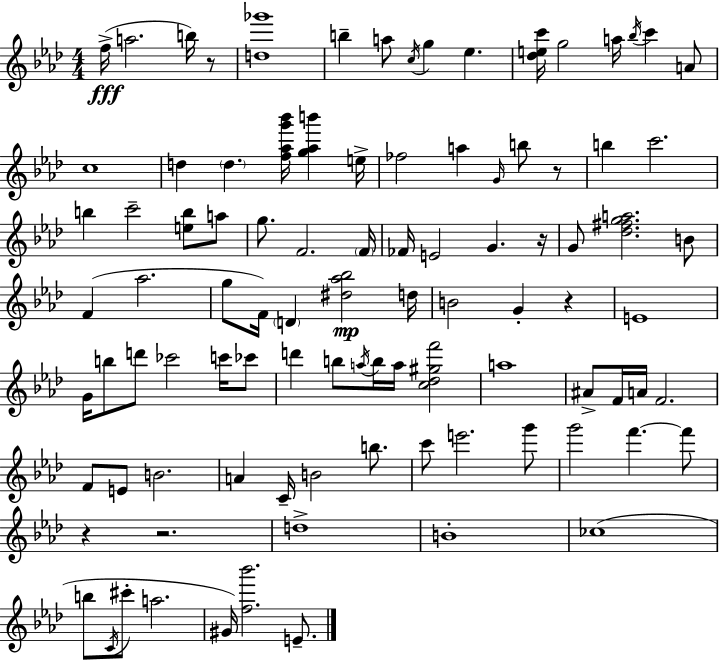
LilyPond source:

{
  \clef treble
  \numericTimeSignature
  \time 4/4
  \key f \minor
  f''16->(\fff a''2. b''16) r8 | <d'' ges'''>1 | b''4-- a''8 \acciaccatura { c''16 } g''4 ees''4. | <des'' e'' c'''>16 g''2 a''16 \acciaccatura { bes''16 } c'''4 a'8 | \break c''1 | d''4 \parenthesize d''4. <f'' aes'' g''' bes'''>16 <g'' aes'' b'''>4 e''16-> | fes''2 a''4 \grace { g'16 } b''8 r8 | b''4 c'''2. | \break b''4 c'''2-- <e'' b''>8 a''8 | g''8. f'2. \parenthesize f'16 | fes'16 e'2 g'4. r16 | g'8 <des'' fis'' g'' a''>2. b'8 | \break f'4( aes''2. | g''8 f'16) \parenthesize d'4 <dis'' aes'' bes''>2\mp d''16 | b'2 g'4-. r4 | e'1 | \break g'16 b''8 d'''8 ces'''2 c'''16 ces'''8 | d'''4 b''8 \acciaccatura { a''16 } b''16 a''16 <c'' des'' gis'' f'''>2 | a''1 | ais'8-> f'16 a'16 f'2. | \break f'8 e'8 b'2. | a'4 c'16-- b'2 b''8. | c'''8 e'''2. g'''8 | g'''2 f'''4.~ f'''8 | \break r4 r2. | d''1-> | b'1-. | ces''1( | \break b''8 \acciaccatura { c'16 } cis'''8-. a''2. | gis'16) <f'' bes'''>2. e'8.-- | \bar "|."
}